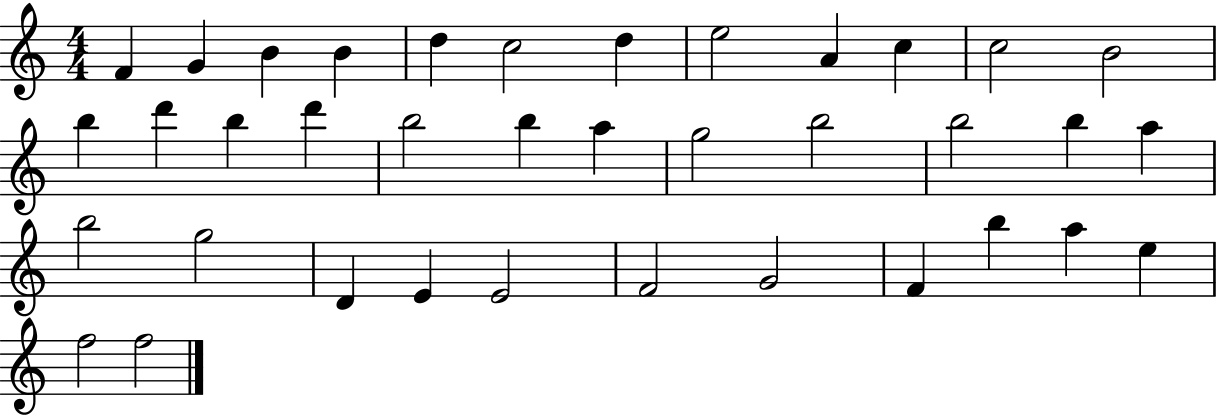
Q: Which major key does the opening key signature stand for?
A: C major